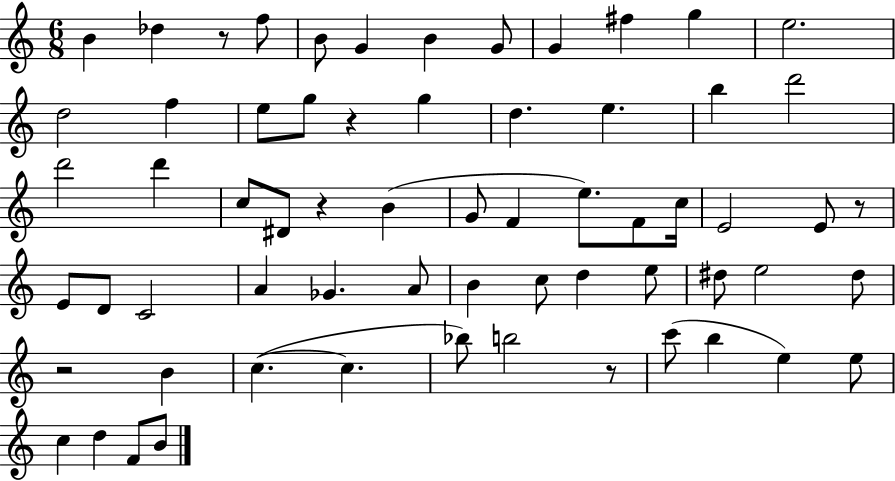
{
  \clef treble
  \numericTimeSignature
  \time 6/8
  \key c \major
  b'4 des''4 r8 f''8 | b'8 g'4 b'4 g'8 | g'4 fis''4 g''4 | e''2. | \break d''2 f''4 | e''8 g''8 r4 g''4 | d''4. e''4. | b''4 d'''2 | \break d'''2 d'''4 | c''8 dis'8 r4 b'4( | g'8 f'4 e''8.) f'8 c''16 | e'2 e'8 r8 | \break e'8 d'8 c'2 | a'4 ges'4. a'8 | b'4 c''8 d''4 e''8 | dis''8 e''2 dis''8 | \break r2 b'4 | c''4.~( c''4. | bes''8) b''2 r8 | c'''8( b''4 e''4) e''8 | \break c''4 d''4 f'8 b'8 | \bar "|."
}